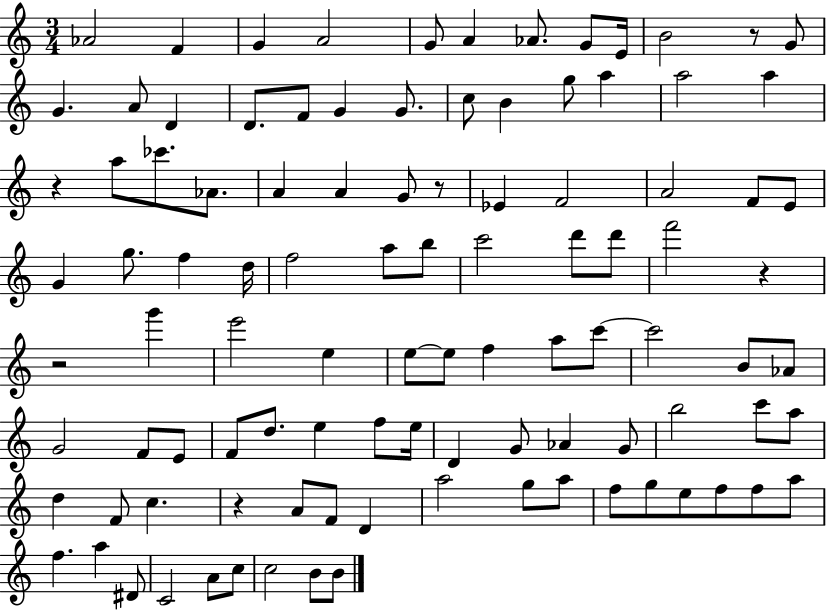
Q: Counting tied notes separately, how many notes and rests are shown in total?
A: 102